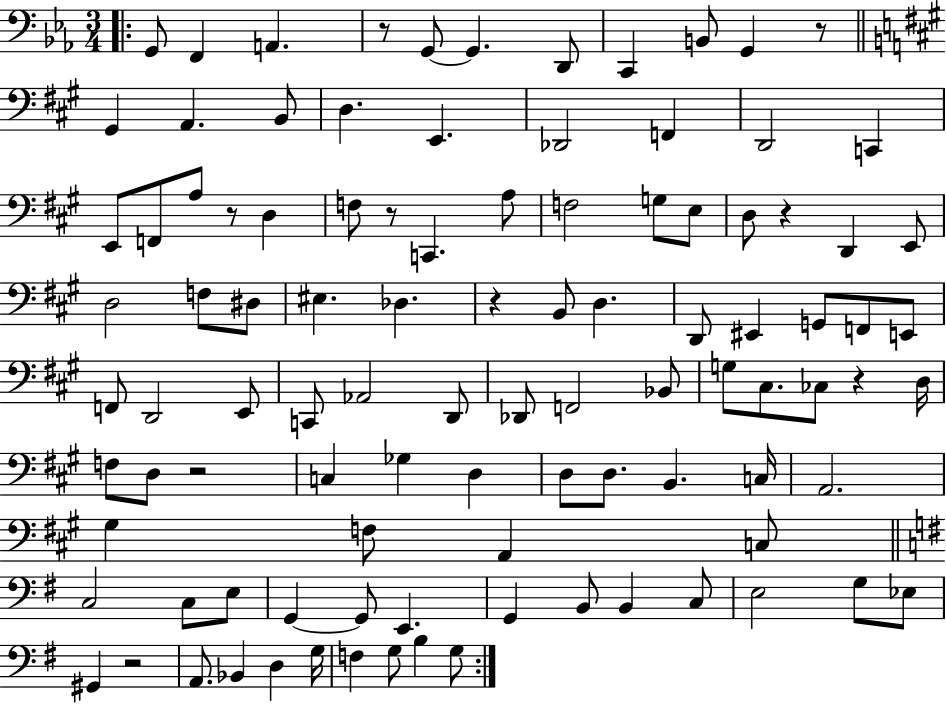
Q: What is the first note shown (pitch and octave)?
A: G2